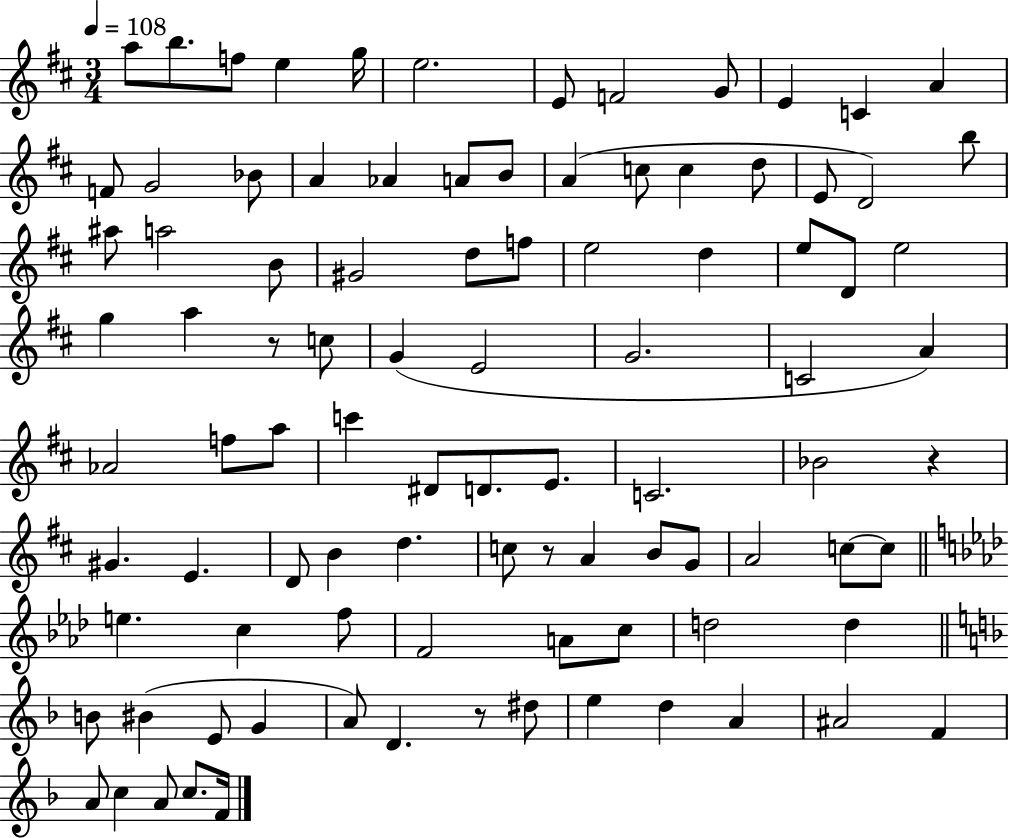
A5/e B5/e. F5/e E5/q G5/s E5/h. E4/e F4/h G4/e E4/q C4/q A4/q F4/e G4/h Bb4/e A4/q Ab4/q A4/e B4/e A4/q C5/e C5/q D5/e E4/e D4/h B5/e A#5/e A5/h B4/e G#4/h D5/e F5/e E5/h D5/q E5/e D4/e E5/h G5/q A5/q R/e C5/e G4/q E4/h G4/h. C4/h A4/q Ab4/h F5/e A5/e C6/q D#4/e D4/e. E4/e. C4/h. Bb4/h R/q G#4/q. E4/q. D4/e B4/q D5/q. C5/e R/e A4/q B4/e G4/e A4/h C5/e C5/e E5/q. C5/q F5/e F4/h A4/e C5/e D5/h D5/q B4/e B#4/q E4/e G4/q A4/e D4/q. R/e D#5/e E5/q D5/q A4/q A#4/h F4/q A4/e C5/q A4/e C5/e. F4/s